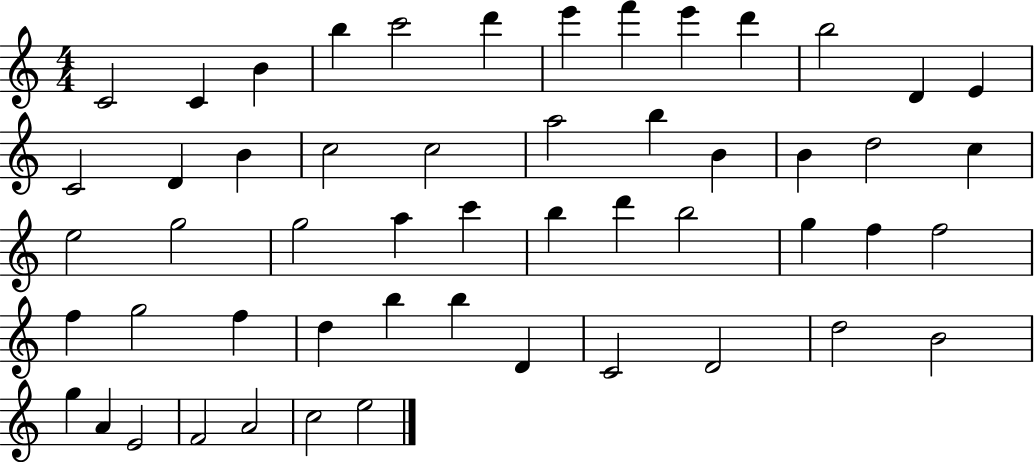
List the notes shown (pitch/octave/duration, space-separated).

C4/h C4/q B4/q B5/q C6/h D6/q E6/q F6/q E6/q D6/q B5/h D4/q E4/q C4/h D4/q B4/q C5/h C5/h A5/h B5/q B4/q B4/q D5/h C5/q E5/h G5/h G5/h A5/q C6/q B5/q D6/q B5/h G5/q F5/q F5/h F5/q G5/h F5/q D5/q B5/q B5/q D4/q C4/h D4/h D5/h B4/h G5/q A4/q E4/h F4/h A4/h C5/h E5/h